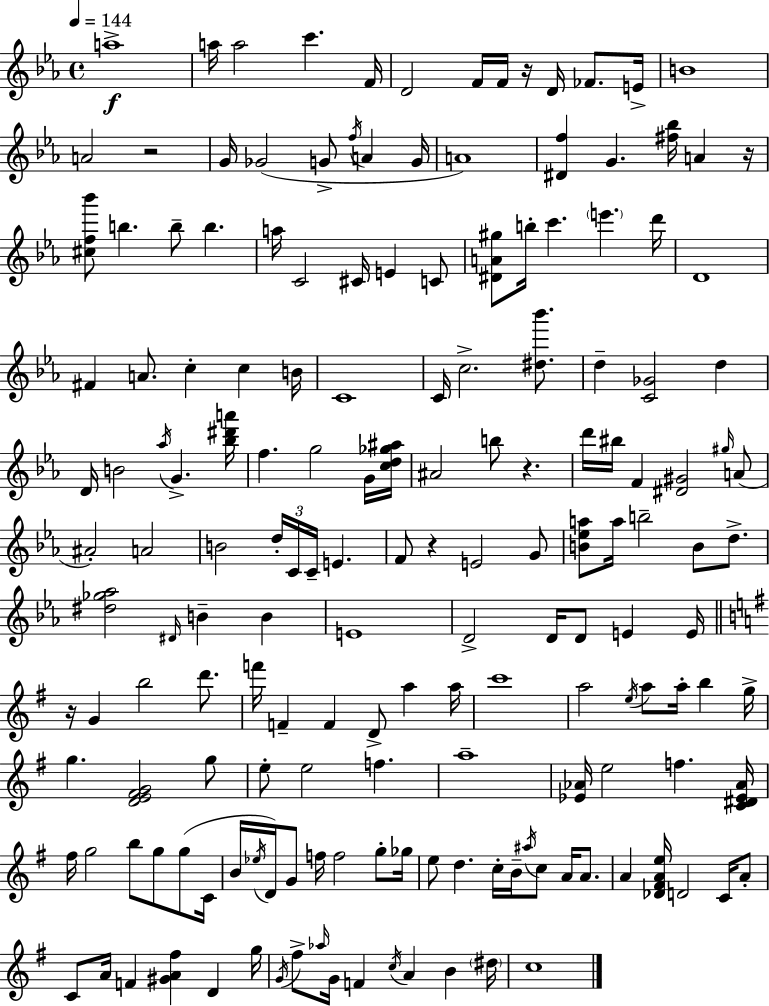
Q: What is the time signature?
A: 4/4